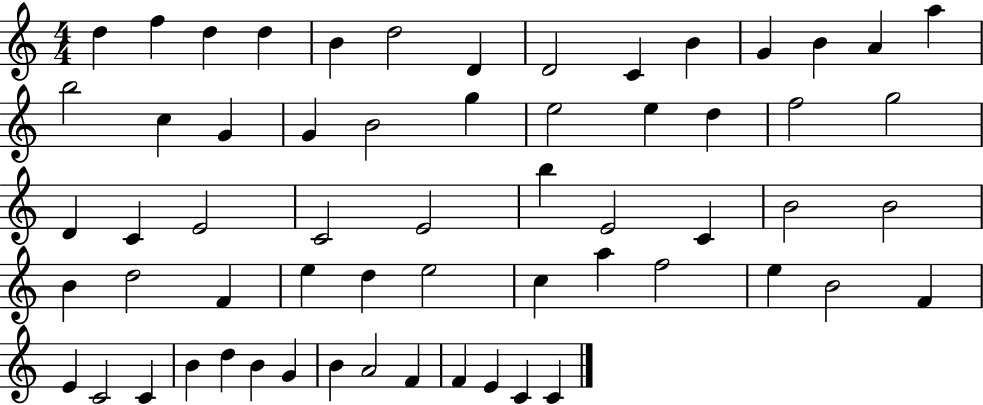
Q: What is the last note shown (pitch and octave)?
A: C4